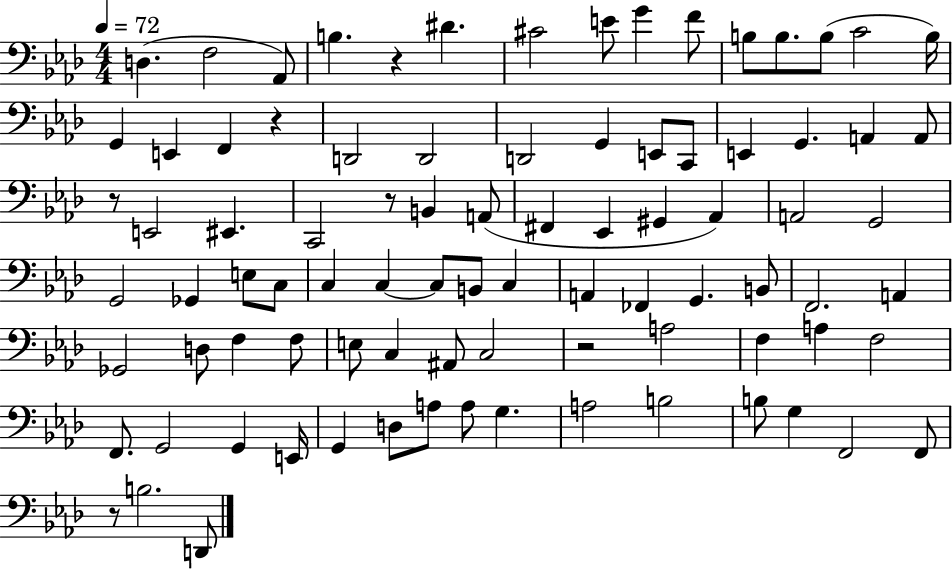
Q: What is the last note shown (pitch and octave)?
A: D2